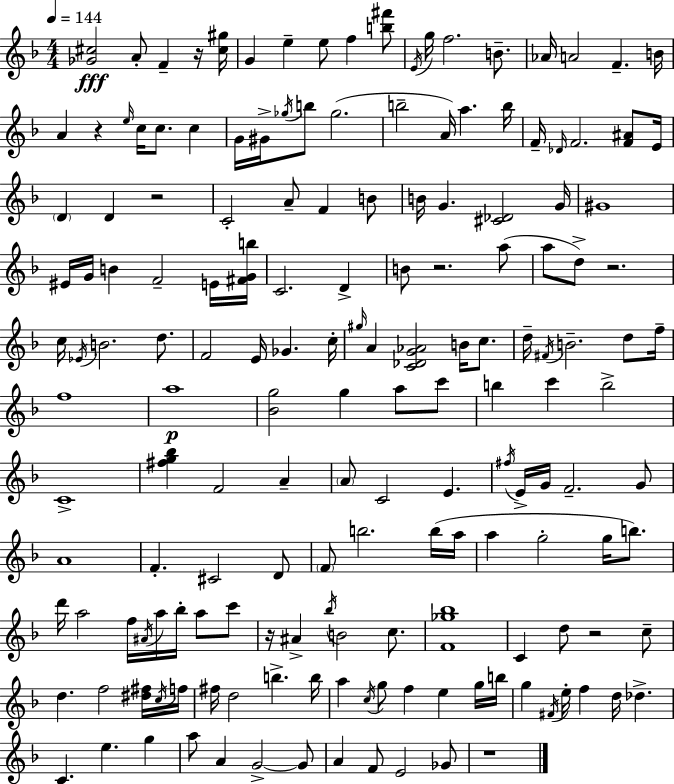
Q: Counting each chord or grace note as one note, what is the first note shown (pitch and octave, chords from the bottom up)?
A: [Gb4,C#5]